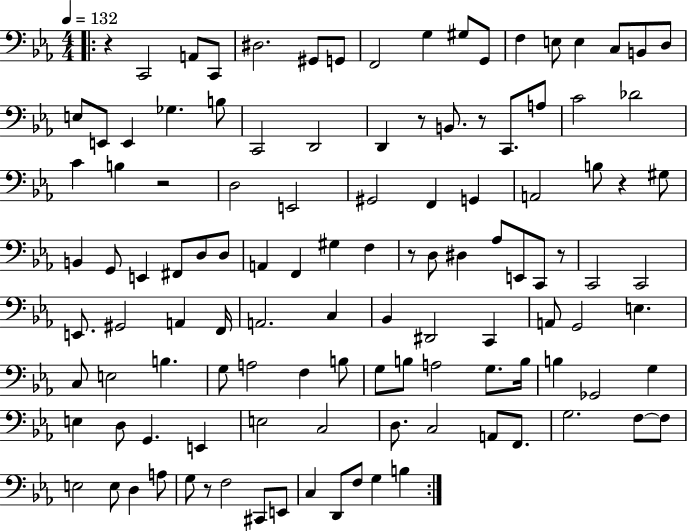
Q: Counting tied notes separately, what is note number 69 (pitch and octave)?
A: C3